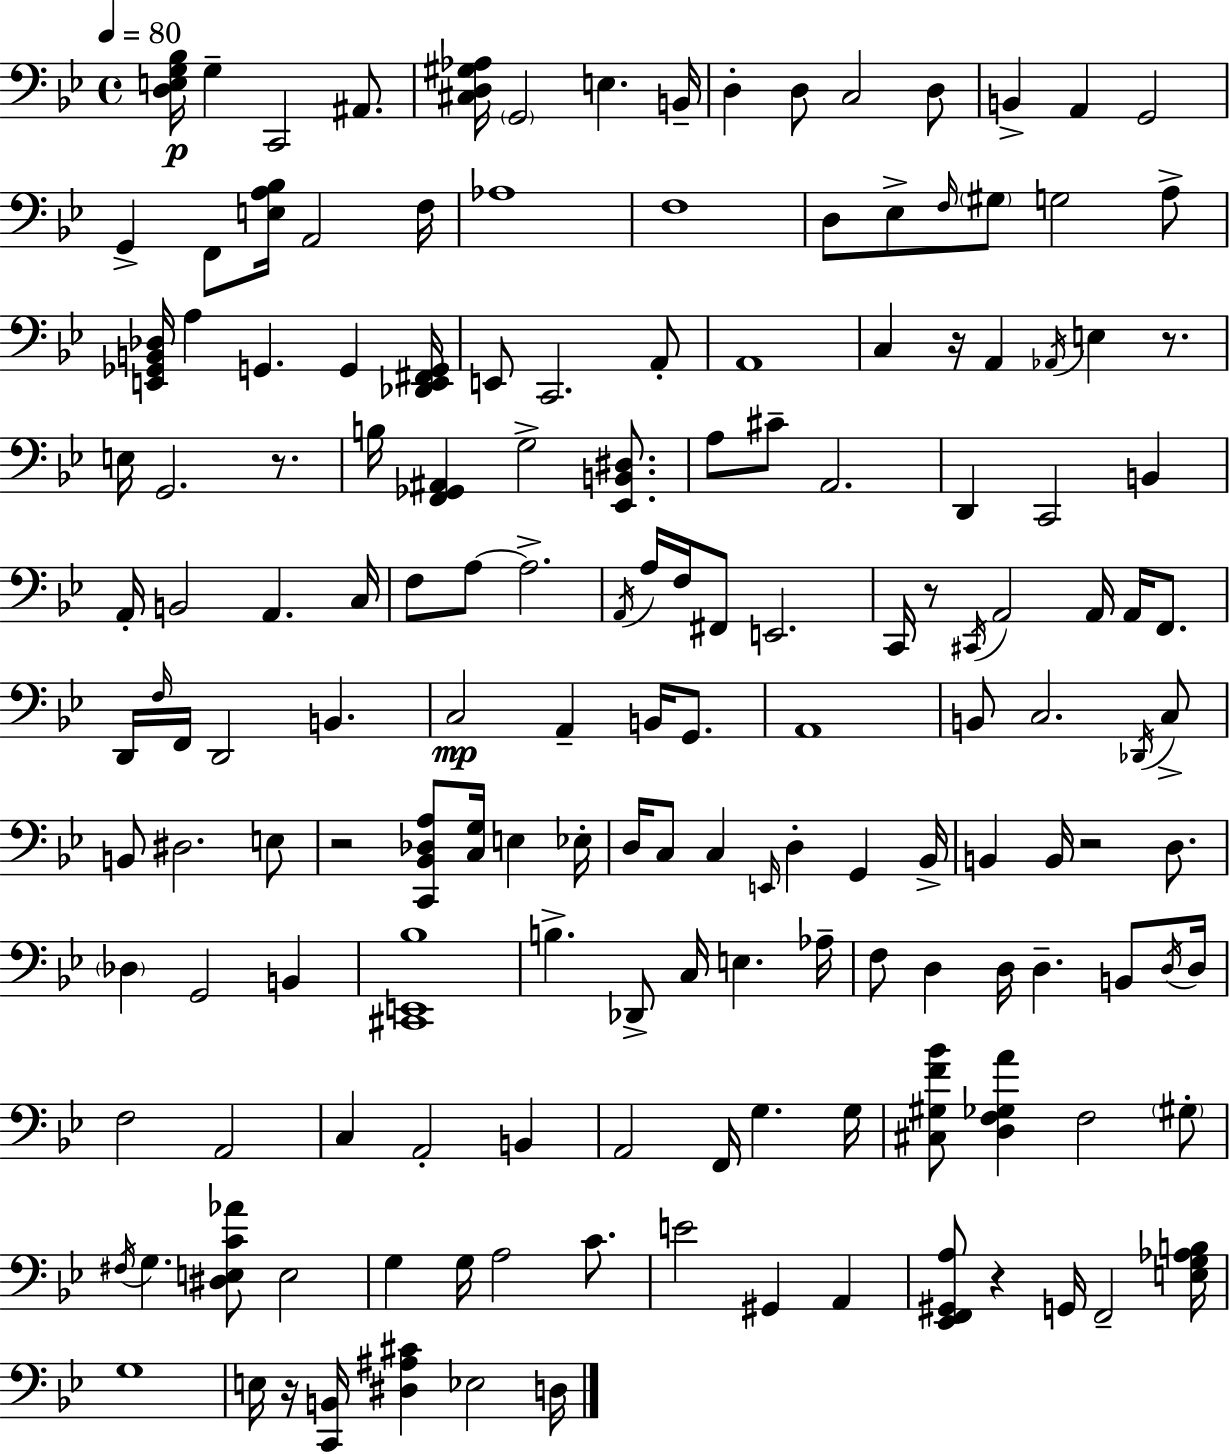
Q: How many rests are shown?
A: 8